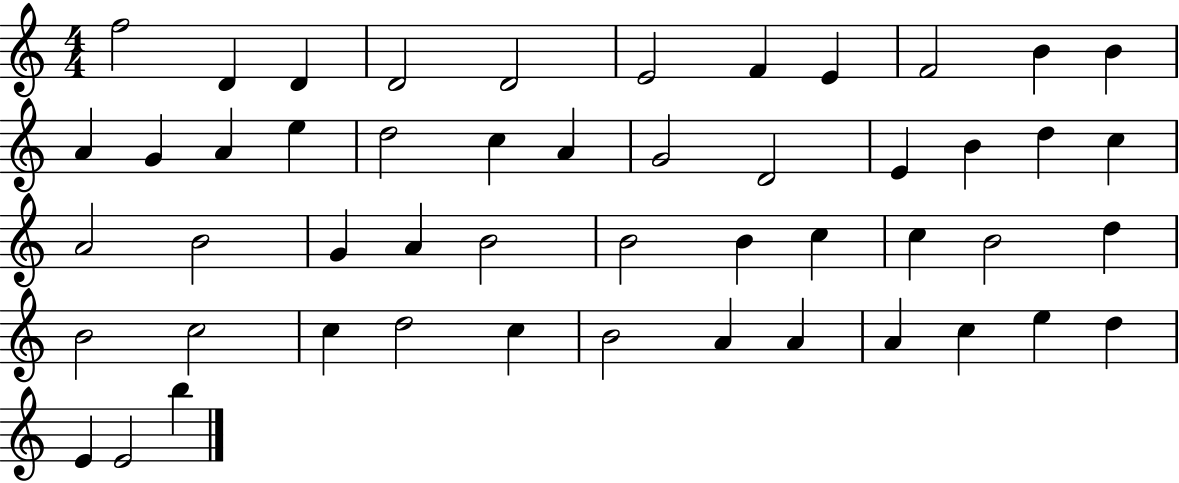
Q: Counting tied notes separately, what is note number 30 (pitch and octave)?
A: B4